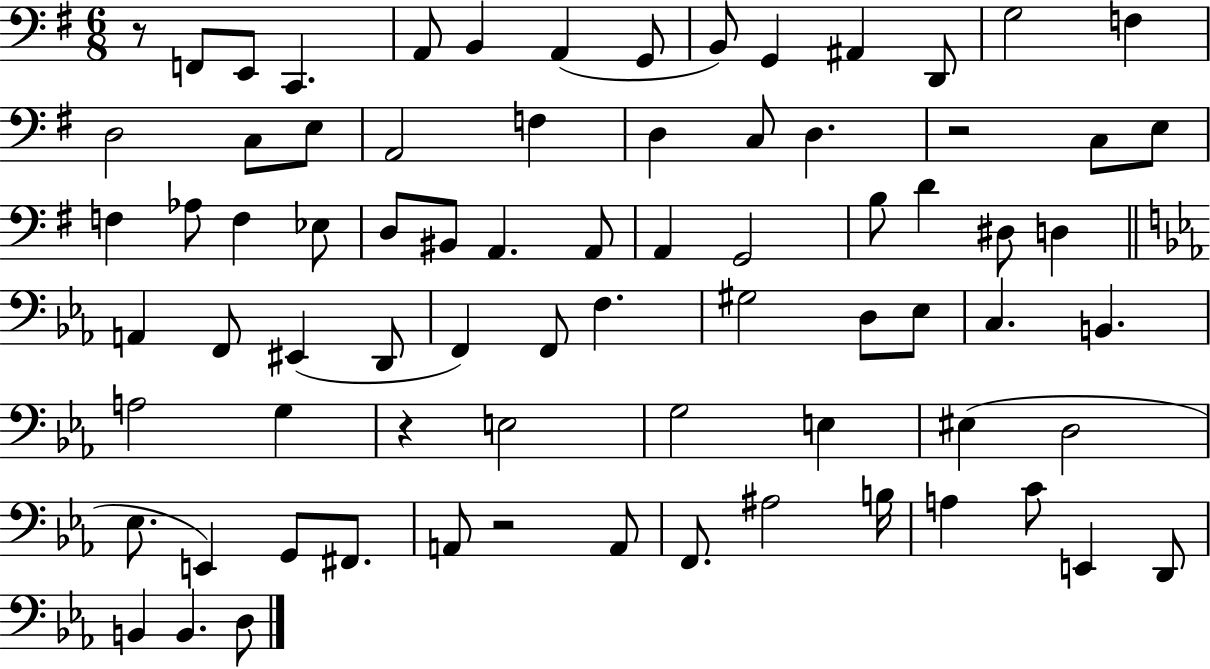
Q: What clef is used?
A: bass